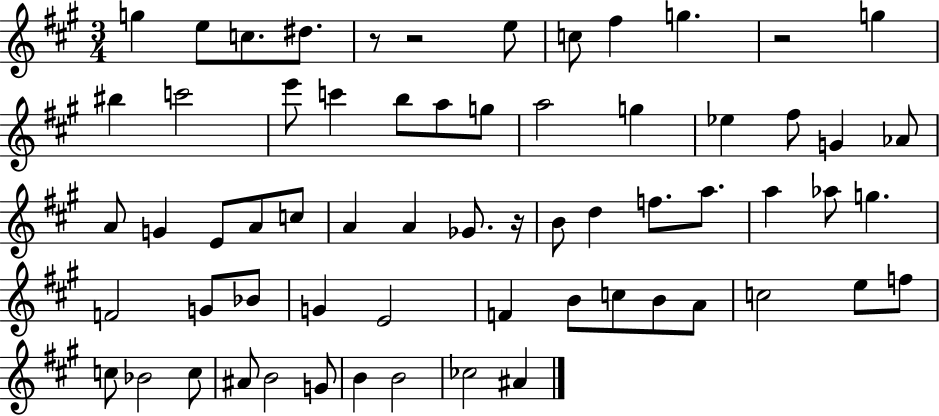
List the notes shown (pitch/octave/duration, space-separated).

G5/q E5/e C5/e. D#5/e. R/e R/h E5/e C5/e F#5/q G5/q. R/h G5/q B#5/q C6/h E6/e C6/q B5/e A5/e G5/e A5/h G5/q Eb5/q F#5/e G4/q Ab4/e A4/e G4/q E4/e A4/e C5/e A4/q A4/q Gb4/e. R/s B4/e D5/q F5/e. A5/e. A5/q Ab5/e G5/q. F4/h G4/e Bb4/e G4/q E4/h F4/q B4/e C5/e B4/e A4/e C5/h E5/e F5/e C5/e Bb4/h C5/e A#4/e B4/h G4/e B4/q B4/h Cb5/h A#4/q